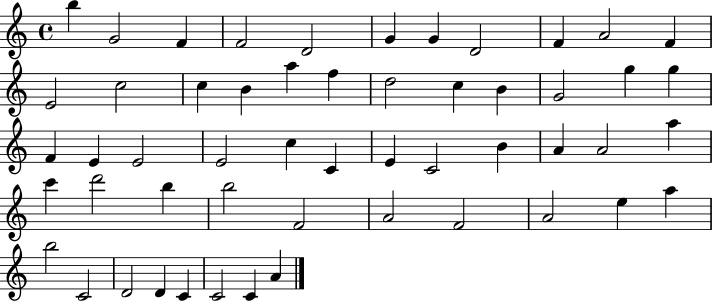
B5/q G4/h F4/q F4/h D4/h G4/q G4/q D4/h F4/q A4/h F4/q E4/h C5/h C5/q B4/q A5/q F5/q D5/h C5/q B4/q G4/h G5/q G5/q F4/q E4/q E4/h E4/h C5/q C4/q E4/q C4/h B4/q A4/q A4/h A5/q C6/q D6/h B5/q B5/h F4/h A4/h F4/h A4/h E5/q A5/q B5/h C4/h D4/h D4/q C4/q C4/h C4/q A4/q